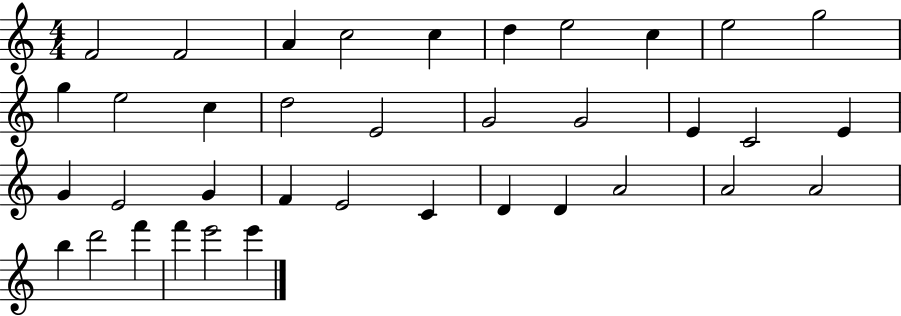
X:1
T:
M:4/4
L:1/8
K:C
F4 F4 | A2 c4 c2 | d2 e4 c2 | e4 g4 |
g2 e4 c2 | d4 E4 | G4 G4 | E2 C4 E2 |
G2 E4 G2 | F2 E4 C2 | D2 D2 A4 | A4 A4 |
b2 d'4 f'2 | f'2 e'4 e'2 |]